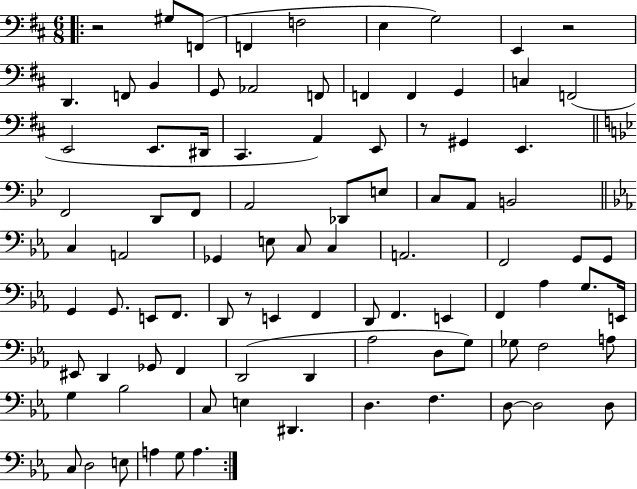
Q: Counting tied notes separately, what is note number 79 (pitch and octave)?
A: D3